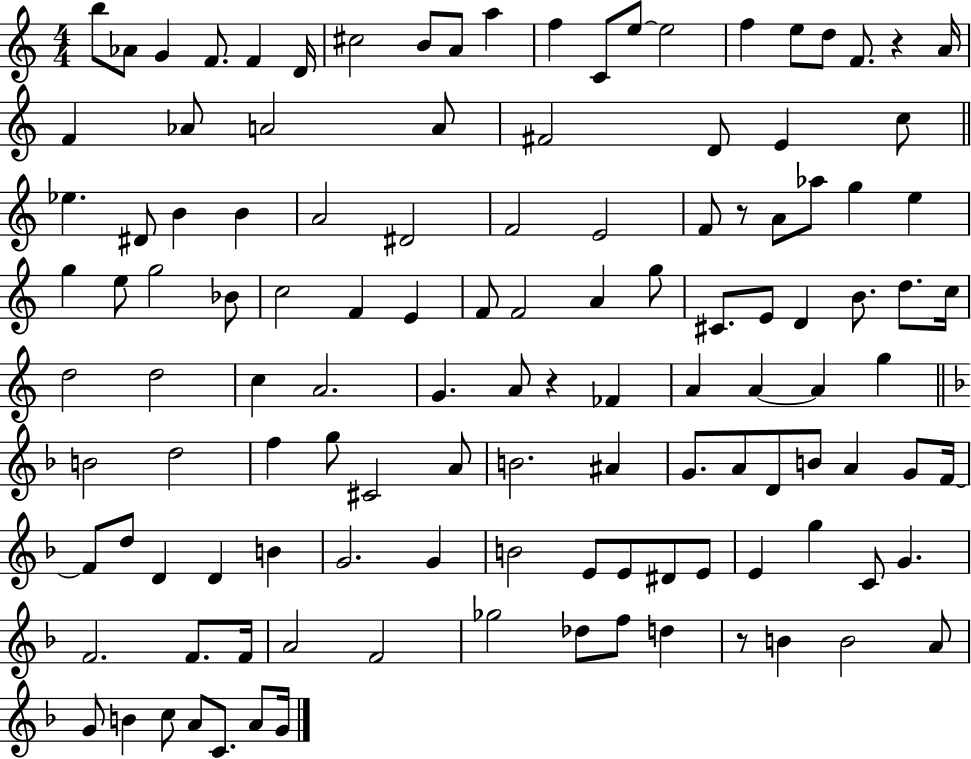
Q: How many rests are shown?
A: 4